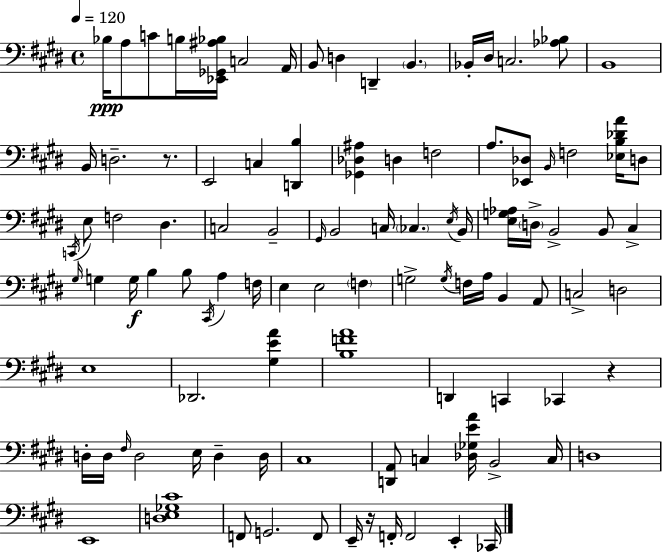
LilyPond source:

{
  \clef bass
  \time 4/4
  \defaultTimeSignature
  \key e \major
  \tempo 4 = 120
  bes16\ppp a8 c'8 b16 <ees, ges, ais bes>16 c2 a,16 | b,8 d4 d,4-- \parenthesize b,4. | bes,16-. dis16 c2. <aes bes>8 | b,1 | \break b,16 d2.-- r8. | e,2 c4 <d, b>4 | <ges, des ais>4 d4 f2 | a8. <ees, des>8 \grace { b,16 } f2 <ees b des' a'>16 d8 | \break \acciaccatura { c,16 } e8 f2 dis4. | c2 b,2-- | \grace { gis,16 } b,2 c16 \parenthesize ces4. \acciaccatura { e16 } b,16 | <e g aes>16 \parenthesize d16-> b,2-> b,8 cis4-> | \break \grace { gis16 } g4 g16\f b4 b8 \acciaccatura { cis,16 } a4 f16 | e4 e2 \parenthesize f4 | g2-> \acciaccatura { g16 } f16 a16 b,4 a,8 | c2-> d2 | \break e1 | des,2. <gis e' a'>4 | <b f' a'>1 | d,4 c,4 ces,4 r4 | \break d16-. d16 \grace { fis16 } d2 e16 d4-- d16 | cis1 | <d, a,>8 c4 <des ges e' a'>16 b,2-> c16 | d1 | \break e,1 | <d e ges cis'>1 | f,8 g,2. f,8 | e,16-- r16 f,16-. f,2 e,4-. ces,16 | \break \bar "|."
}